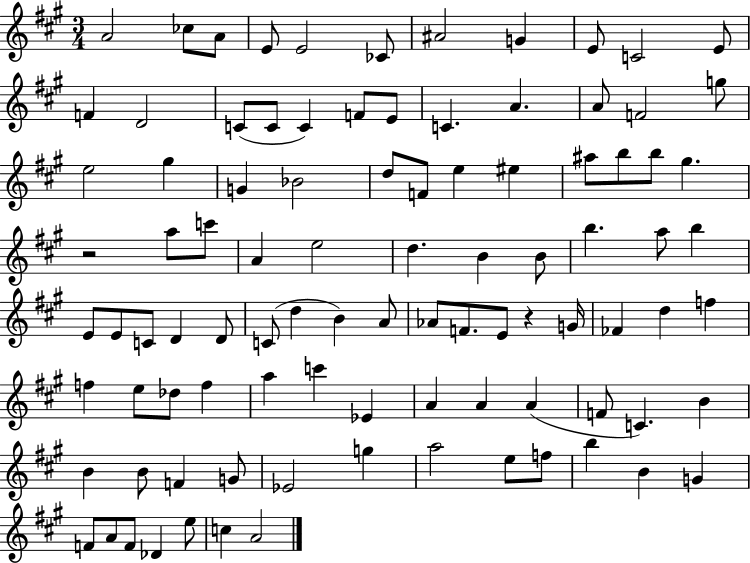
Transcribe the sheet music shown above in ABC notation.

X:1
T:
M:3/4
L:1/8
K:A
A4 _c A | E E4 _C | ^A4 =G2 | E =C4 E |
=F2 D4 | (=C =C =C2) =F E | =C3 A3 | A =F4 =g |
e4 g2 | =G2 _B4 | d =F e2 ^e2 | ^a b b g3 |
z4 a =c' | A2 e4 | d3 B2 B | b3 a b2 |
E E =C D2 D | (=C d2 B2) A | _A =F3/2 E z2 =G/2 | _F2 d2 =f2 |
=f2 e _d =f2 | a2 =c'2 _E2 | A2 A2 (A2 | =F =C3) B2 |
B2 B =F2 =G | _E4 =g2 | a4 e =f | b2 B2 =G2 |
=F A =F _D2 e | =c2 A4 |]